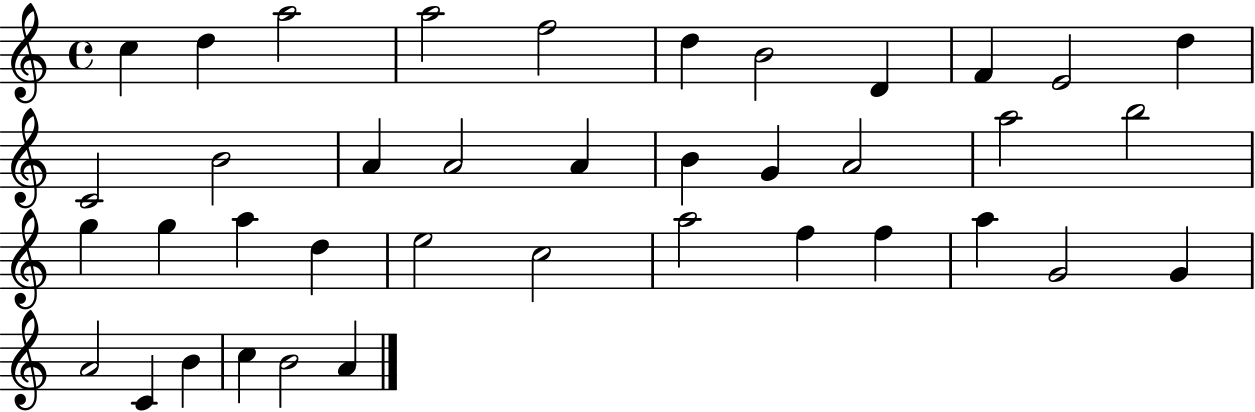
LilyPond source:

{
  \clef treble
  \time 4/4
  \defaultTimeSignature
  \key c \major
  c''4 d''4 a''2 | a''2 f''2 | d''4 b'2 d'4 | f'4 e'2 d''4 | \break c'2 b'2 | a'4 a'2 a'4 | b'4 g'4 a'2 | a''2 b''2 | \break g''4 g''4 a''4 d''4 | e''2 c''2 | a''2 f''4 f''4 | a''4 g'2 g'4 | \break a'2 c'4 b'4 | c''4 b'2 a'4 | \bar "|."
}